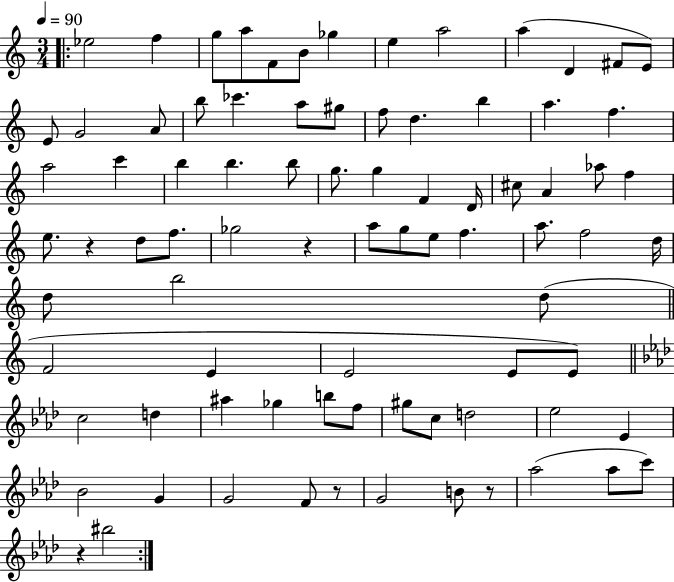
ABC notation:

X:1
T:
M:3/4
L:1/8
Q:1/4=90
K:C
|: _e4 f2 | g a F B _g2 | e2 a4 | (a2 D2 ^F E) |
E G4 A | b _c'3 a ^g | f d3 b2 | a3 f3 |
a4 c'2 | b2 b3 b | g3/2 g2 F2 D/2 | ^c A2 _a f2 |
e3/2 z2 d f3/2 | _g4 z2 | a g e f3 | a3/2 f4 d/2 |
d b4 (d ||
K:C
F4 E2 | E4 E E) ||
K:Fm
c4 =d2 | ^a2 _g2 =b f | ^g c =d4 | e4 E2 |
B4 G2 | G4 F z | G4 =B z | (a4 a c') |
z2 ^b4 :|